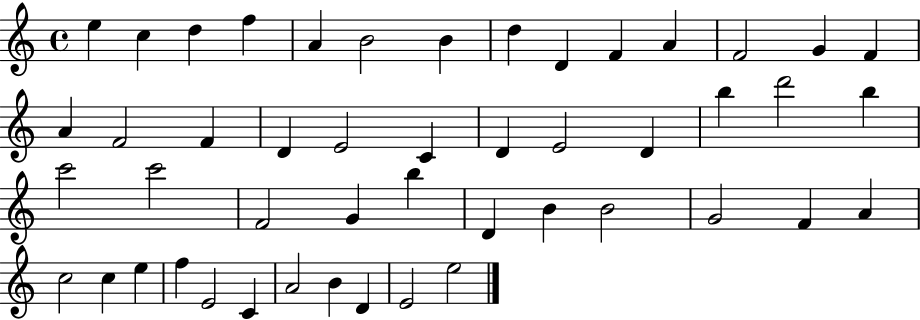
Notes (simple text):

E5/q C5/q D5/q F5/q A4/q B4/h B4/q D5/q D4/q F4/q A4/q F4/h G4/q F4/q A4/q F4/h F4/q D4/q E4/h C4/q D4/q E4/h D4/q B5/q D6/h B5/q C6/h C6/h F4/h G4/q B5/q D4/q B4/q B4/h G4/h F4/q A4/q C5/h C5/q E5/q F5/q E4/h C4/q A4/h B4/q D4/q E4/h E5/h